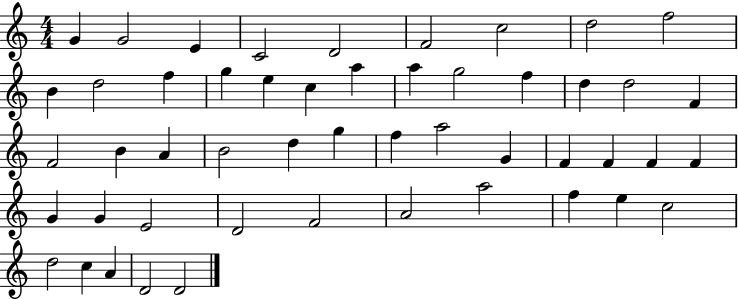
{
  \clef treble
  \numericTimeSignature
  \time 4/4
  \key c \major
  g'4 g'2 e'4 | c'2 d'2 | f'2 c''2 | d''2 f''2 | \break b'4 d''2 f''4 | g''4 e''4 c''4 a''4 | a''4 g''2 f''4 | d''4 d''2 f'4 | \break f'2 b'4 a'4 | b'2 d''4 g''4 | f''4 a''2 g'4 | f'4 f'4 f'4 f'4 | \break g'4 g'4 e'2 | d'2 f'2 | a'2 a''2 | f''4 e''4 c''2 | \break d''2 c''4 a'4 | d'2 d'2 | \bar "|."
}